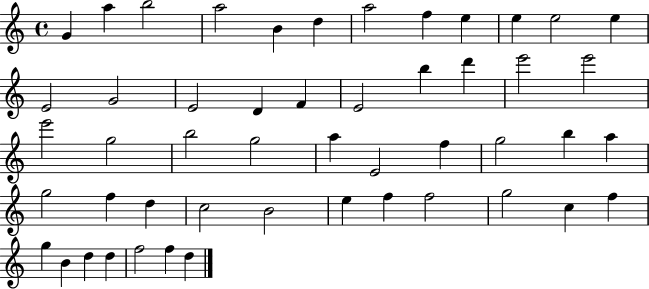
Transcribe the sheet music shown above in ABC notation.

X:1
T:
M:C
L:1/8
K:C
G2 a2 b4 | a4 B2 d2 | a4 f2 e2 | e2 e4 e2 |
E4 G4 | E4 D2 F2 | E4 b2 d'2 | e'4 e'4 |
e'4 g4 | b4 g4 | a2 E4 f2 | g4 b2 a2 |
g4 f2 d2 | c4 B4 | e2 f2 f4 | g4 c2 f2 |
g2 B2 d2 d2 | f4 f2 d2 |]